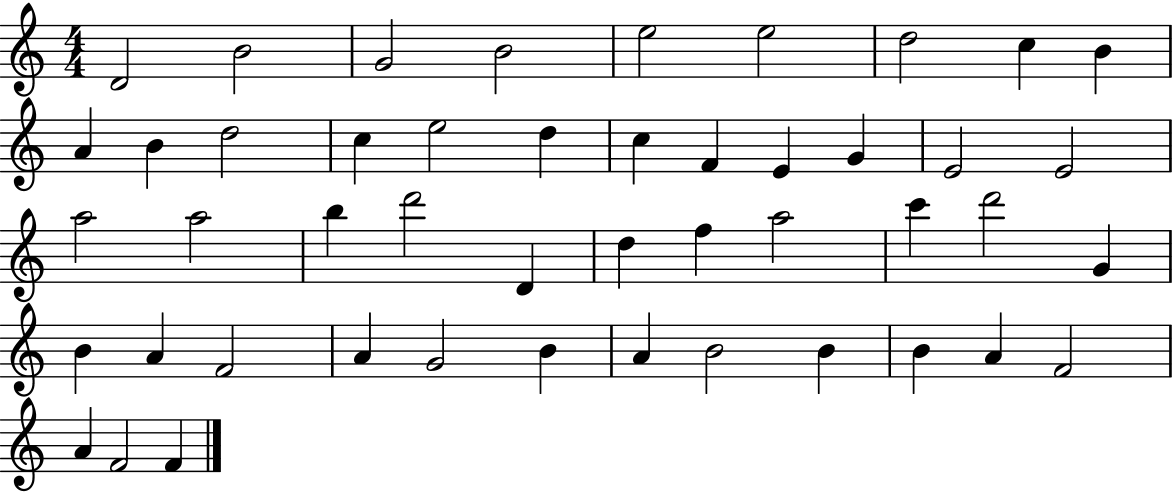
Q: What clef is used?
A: treble